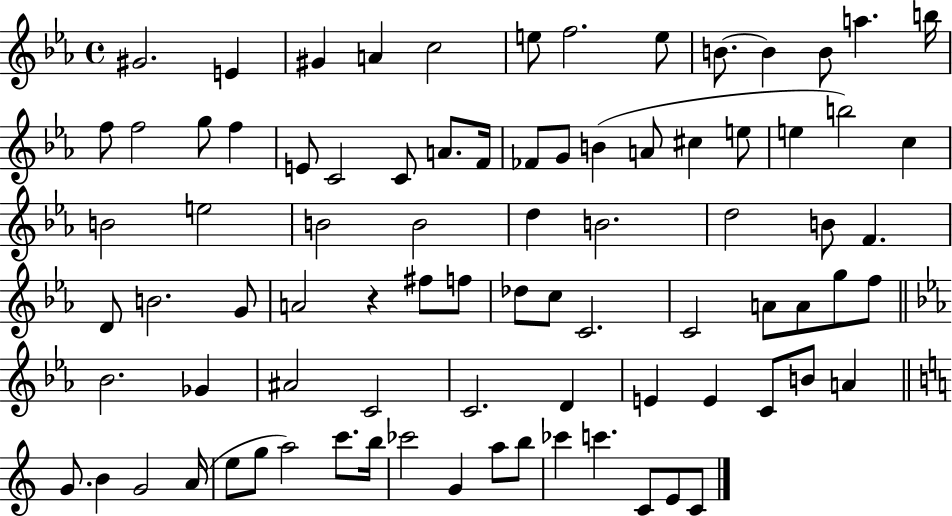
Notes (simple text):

G#4/h. E4/q G#4/q A4/q C5/h E5/e F5/h. E5/e B4/e. B4/q B4/e A5/q. B5/s F5/e F5/h G5/e F5/q E4/e C4/h C4/e A4/e. F4/s Fb4/e G4/e B4/q A4/e C#5/q E5/e E5/q B5/h C5/q B4/h E5/h B4/h B4/h D5/q B4/h. D5/h B4/e F4/q. D4/e B4/h. G4/e A4/h R/q F#5/e F5/e Db5/e C5/e C4/h. C4/h A4/e A4/e G5/e F5/e Bb4/h. Gb4/q A#4/h C4/h C4/h. D4/q E4/q E4/q C4/e B4/e A4/q G4/e. B4/q G4/h A4/s E5/e G5/e A5/h C6/e. B5/s Cb6/h G4/q A5/e B5/e Cb6/q C6/q. C4/e E4/e C4/e